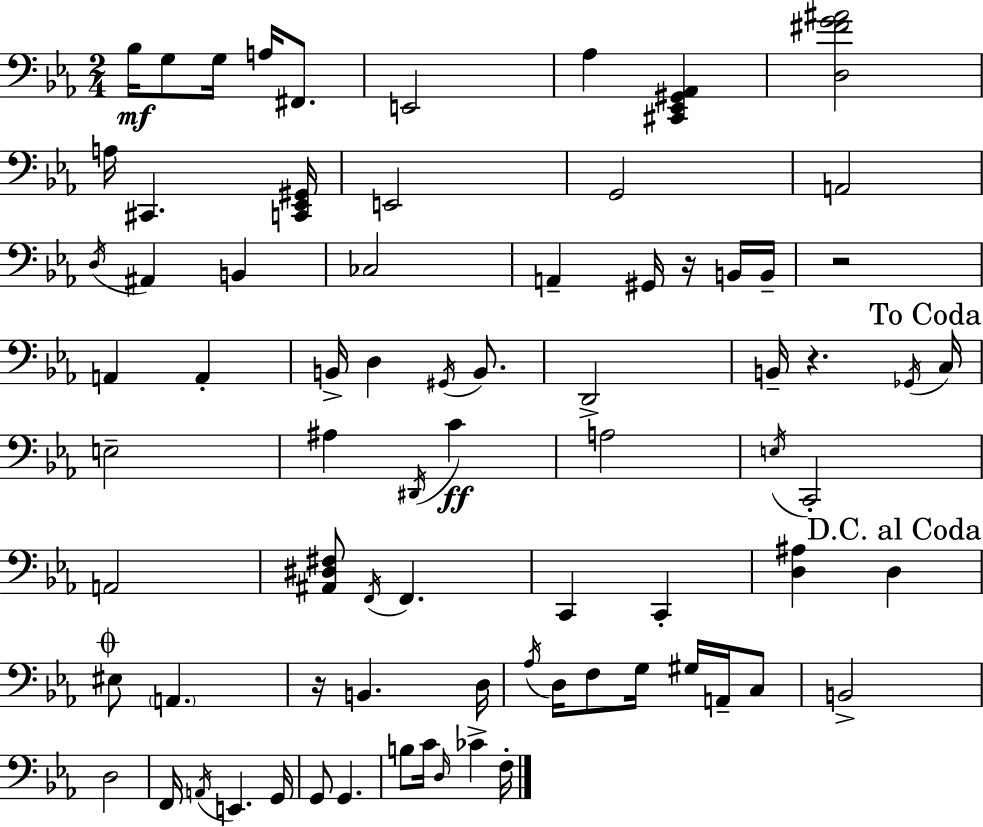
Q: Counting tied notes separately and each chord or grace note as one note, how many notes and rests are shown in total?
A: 76